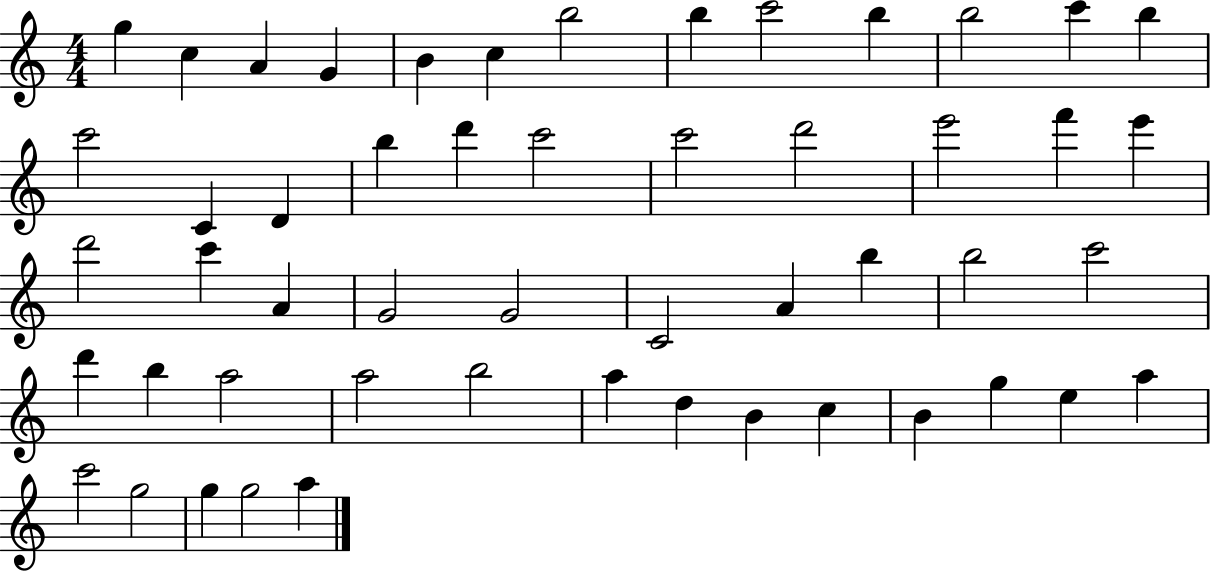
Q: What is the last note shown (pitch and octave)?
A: A5